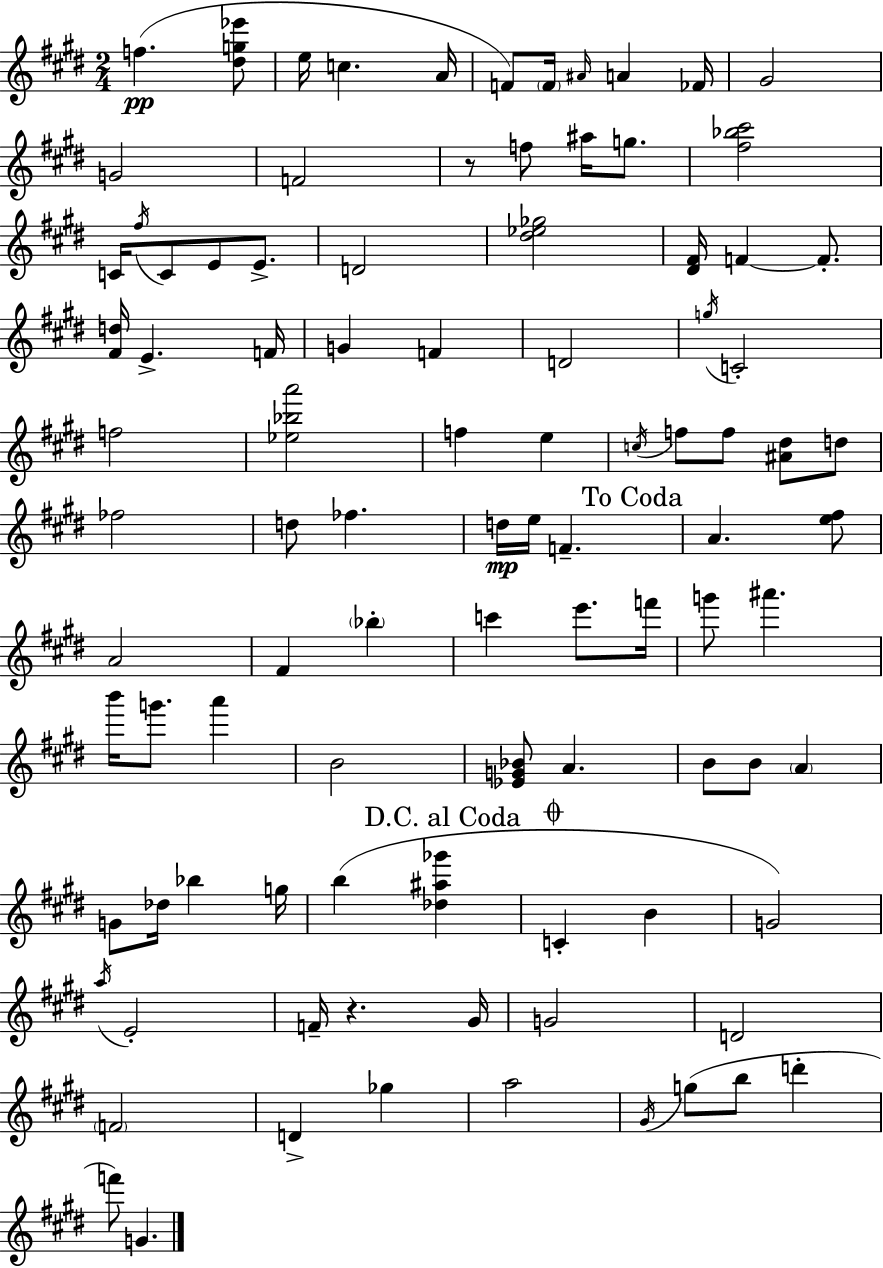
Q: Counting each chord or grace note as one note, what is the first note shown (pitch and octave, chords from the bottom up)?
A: F5